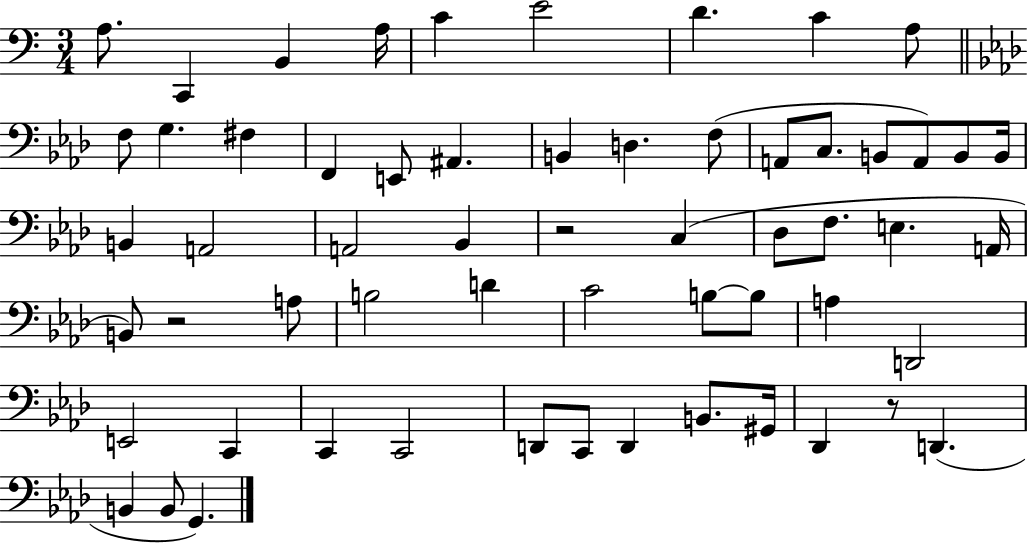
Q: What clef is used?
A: bass